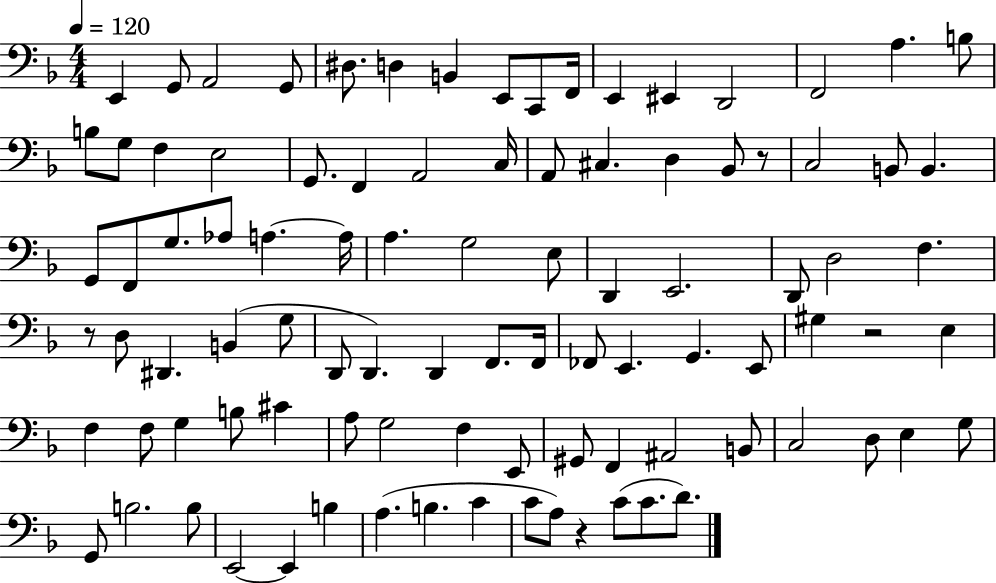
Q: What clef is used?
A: bass